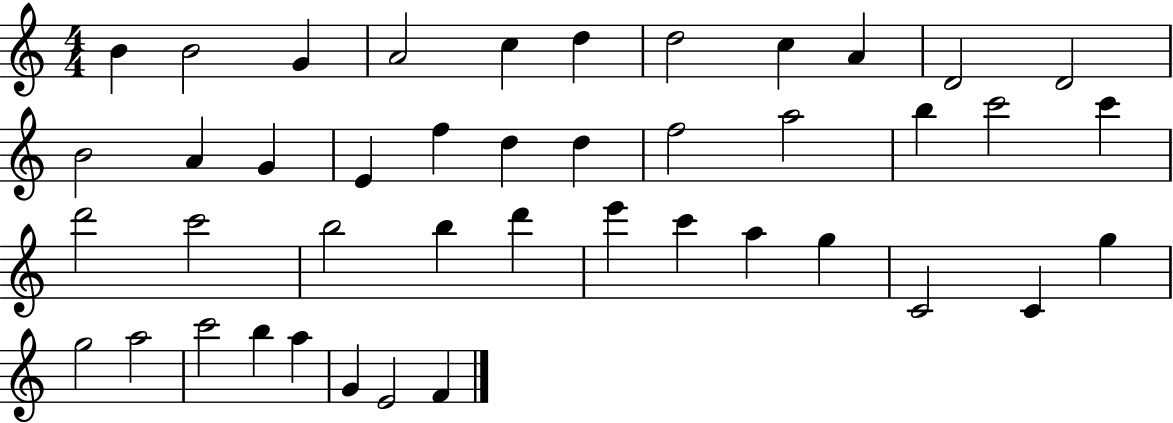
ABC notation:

X:1
T:
M:4/4
L:1/8
K:C
B2 B4 G2 | A4 c2 d2 | d4 c2 A2 | D4 D4 |
B4 A2 G2 | E2 f2 d2 d2 | f4 a4 | b2 c'4 c'2 |
d'4 c'4 | b4 b2 d'2 | e'2 c'2 a2 g2 | C4 C2 g2 |
g4 a4 | c'4 b2 a2 | G2 E4 F2 |]